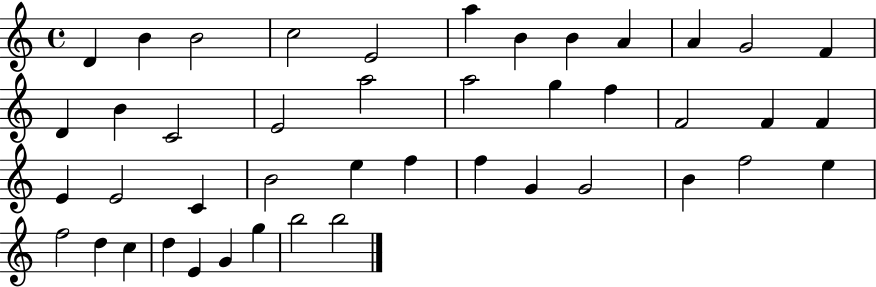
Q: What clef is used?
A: treble